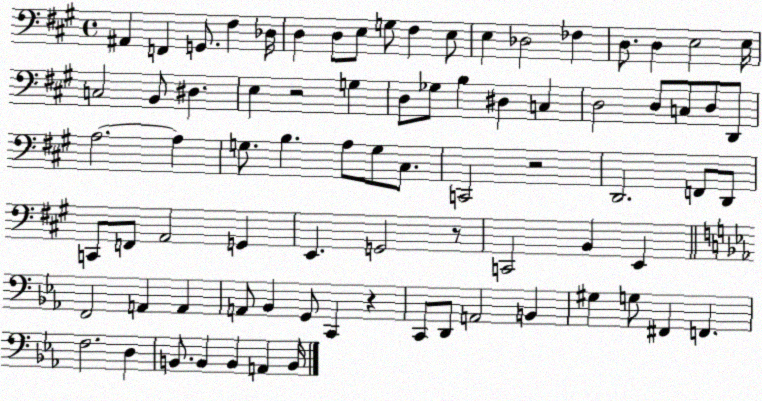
X:1
T:
M:C
L:1/8
K:A clef=bass
^A,,2 =F,,2 =G,,3/2 ^F,2 _D,/2 | D,2 D, E, =G, F,2 E, | E,2 _D,4 _F,2 | D,3/2 D,2 E,4 E,/2 |
=C,4 B,, ^D,3 | E,2 z4 =G,2 | D, _G, B,2 ^D,2 =C,2 | D,4 D, =C, D, D,, |
A,6- A,2 | =G,3/2 B,3 A, =G, C,3/2 | =C,,4 z4 | D,,6 =F,, D,, |
=C,, =F,, A,,4 =G,,2 | E,,3 =G,,4 z | =C,,4 B,,2 E,,2 ||
K:Cm clef=bass
F,,4 =A,,2 =A,,2 | =A,, B,,2 G,, C,,2 z2 | C,, D,, =A,,4 =B,,2 | ^G,2 =G, ^F,,2 =F,,3 |
F,6 D,2 | =B,,3/2 =B,,2 =B,,2 =A,,2 =B,,/2 |]